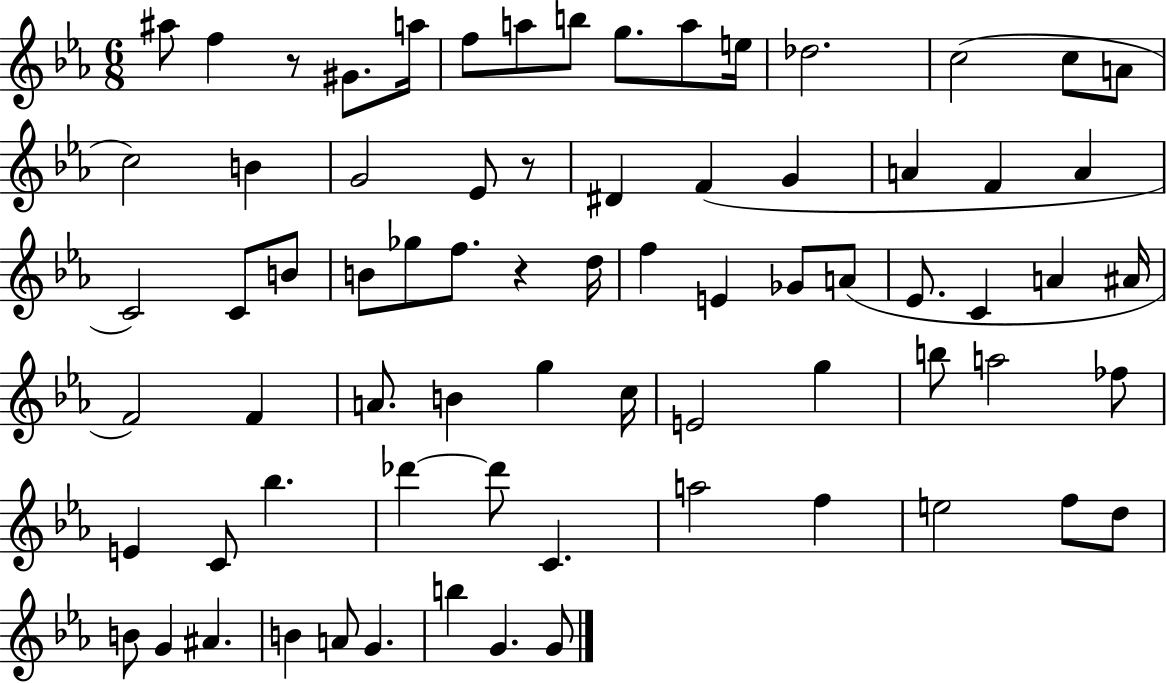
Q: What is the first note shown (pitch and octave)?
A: A#5